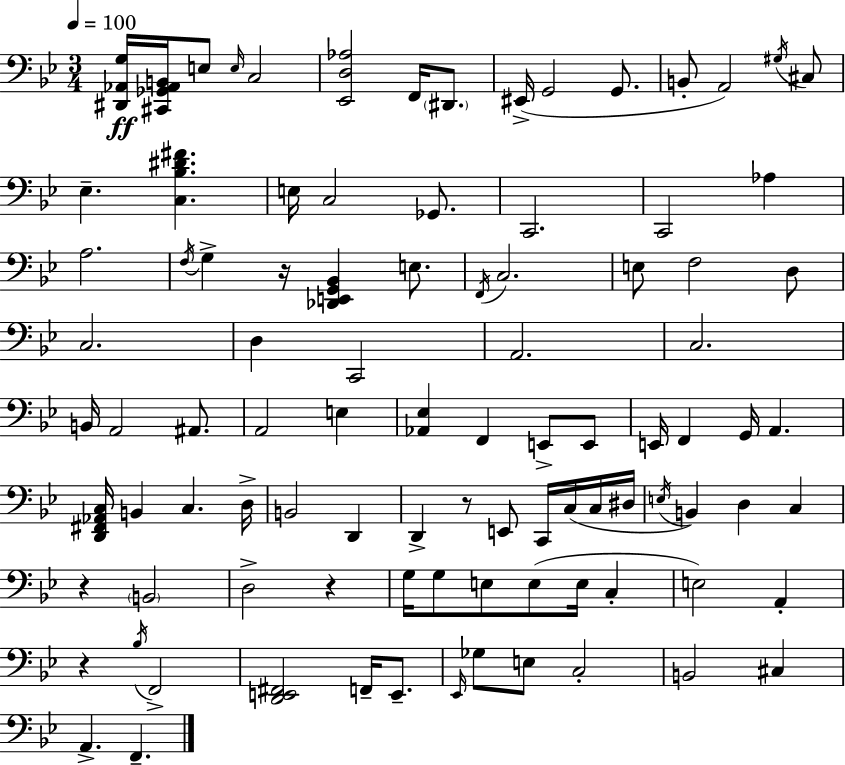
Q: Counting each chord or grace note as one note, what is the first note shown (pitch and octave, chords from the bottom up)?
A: [D#2,Ab2,G3]